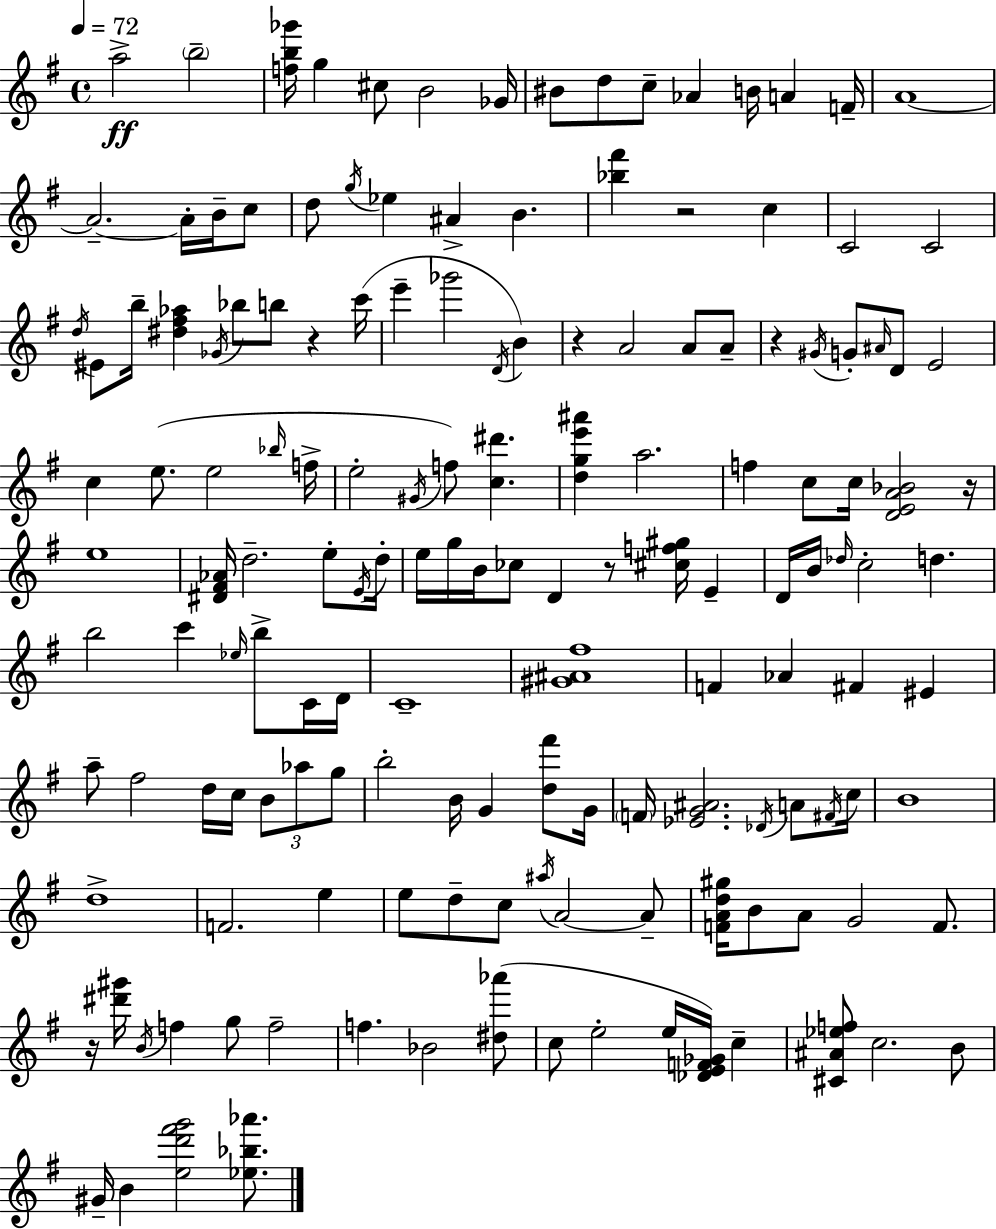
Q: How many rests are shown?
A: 7